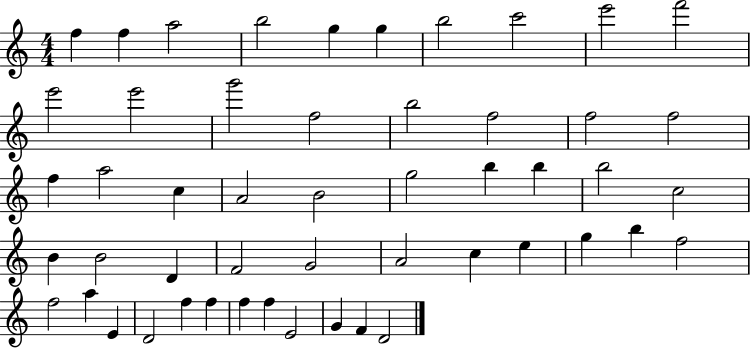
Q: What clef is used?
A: treble